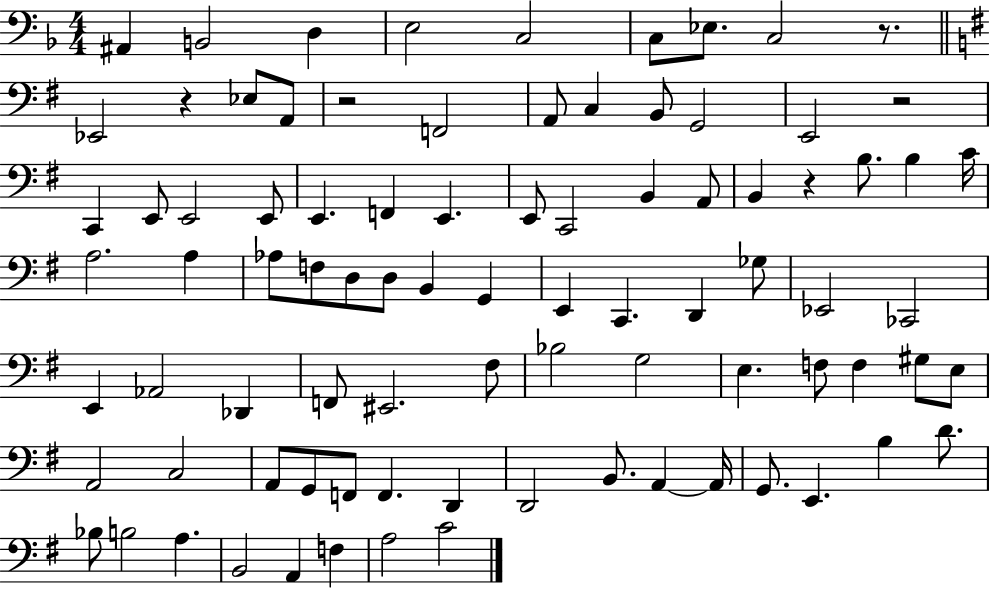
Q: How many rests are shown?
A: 5